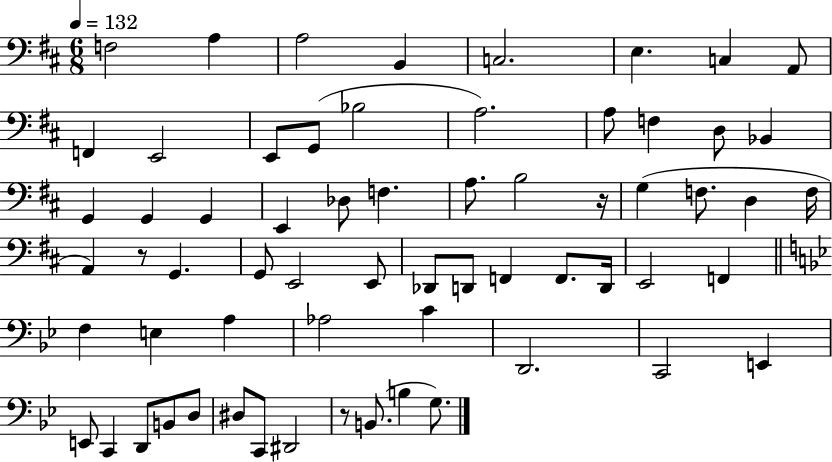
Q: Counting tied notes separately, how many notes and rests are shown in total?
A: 64